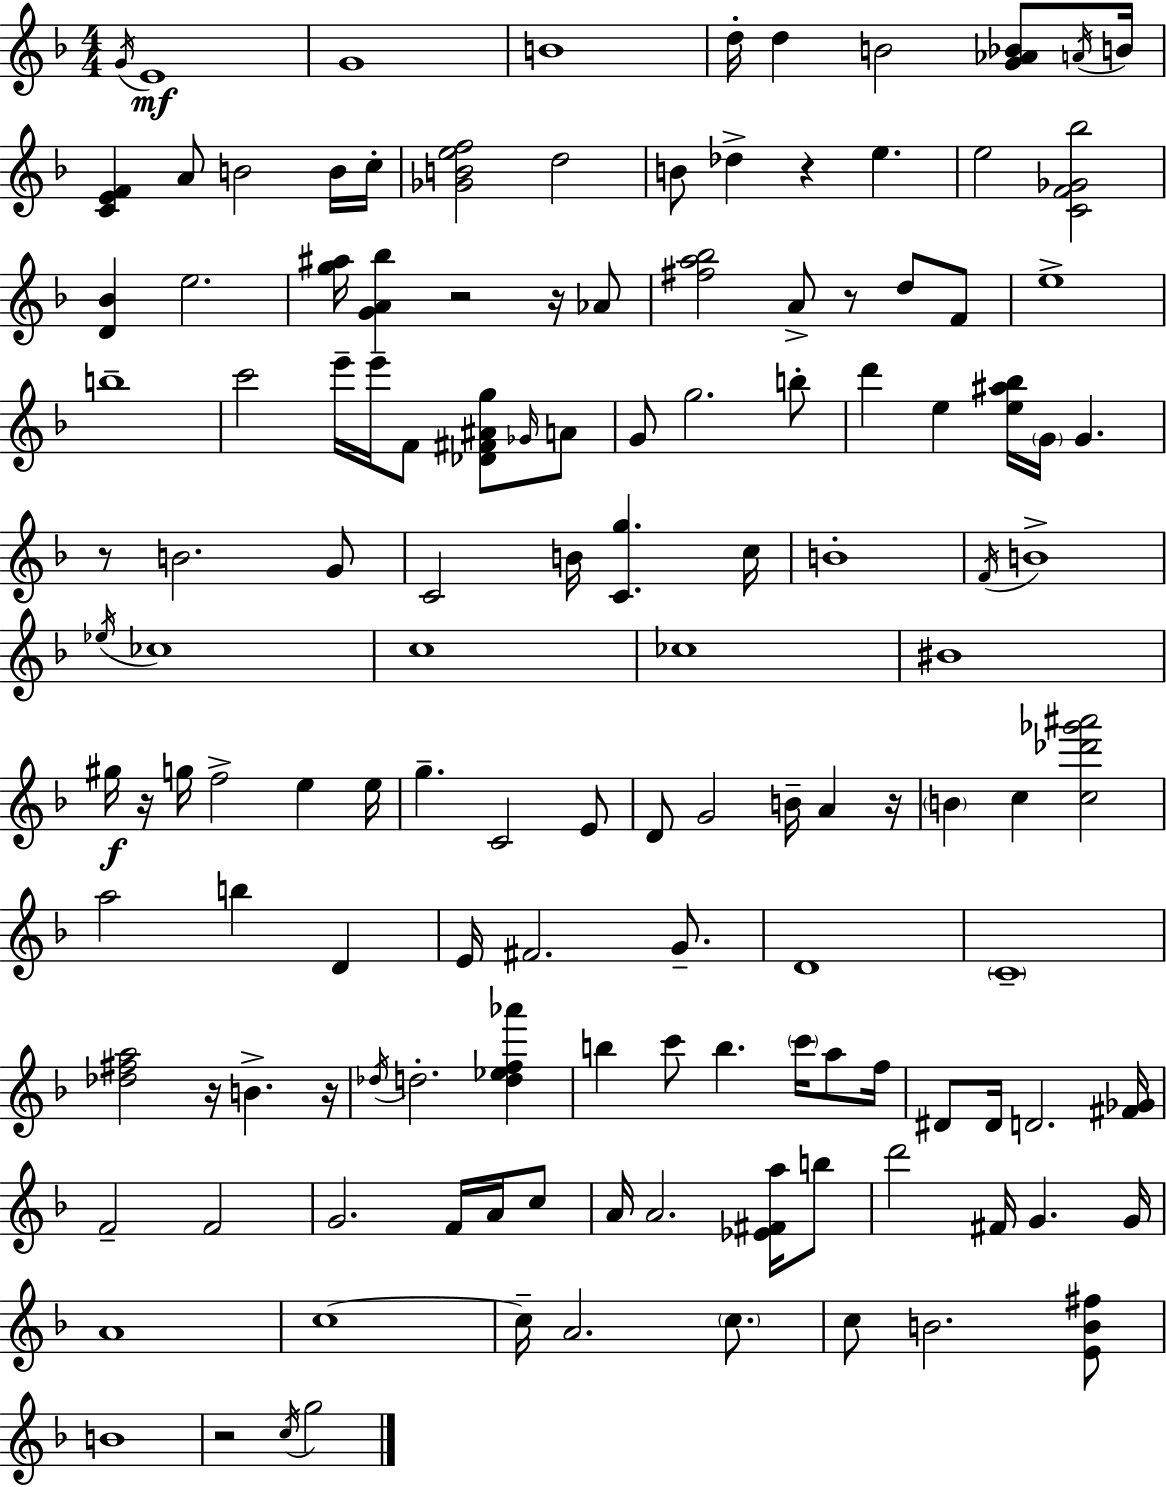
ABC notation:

X:1
T:
M:4/4
L:1/8
K:Dm
{/G/2} !mf!E8 | G8 | =B8 | .d/2 d2 =B4 [G_A_B] {/=A/2} =B/2 |
[CEF]2 A =B4 =B/2 .c/2 | [_G=Bef]4 d4 | =B !accent!_d2 z2 e3 | e4 [CF_Gb]4 |
[DB]2 e6 | [g^a]/2 [G=Ab]2 z4 z/2 _A | [^fab]4 !accent!A z d =F | !accent!e8 |
!tenuto!=b8 | c'4 !tenuto!e'/2 !tenuto!e'/2 F [_D^F^Ag] {_G/2} =A | G g6 .=b | d'2 e2 [e^ab]/2 G/2 G3 |
z =B6 G | C4 =B/2 [Cg]3 c/2 | .=B8 | {/F/2} !accent!=B8 |
{/_e/2} _c8 | c8 | _c8 | ^B8 |
!f!^g/2 z/2 =g/2 !accent!f4 e2 e/2 | !tenuto!g3 C4 E | D G4 !tenuto!=B/2 A2 z/2 | =B2 c2 [c_d'_g'^a']4 |
a4 =b2 D2 | E/2 ^F6 !tenuto!G3/2 | D8 | !tenuto!C8 |
[_d^fa]4 z/2 !accent!=B3 z/2 | {/_d/2} .=d6 [=d_ef_a']2 | =b2 c' =b3 c'/2 a f/2 | ^D ^D/2 =D6 [^F_G]/2 |
!tenuto!F4 F4 | G6 F/2 A/2 c | A/2 A6 [_E^Fa]/2 =b | d'4 ^F/2 G3 G/2 |
A8 | c8- | !tenuto!c/2 A6 c3/2 | c =B6 [E=B^f] |
=B8 | z4 {/c/2} g4 |]